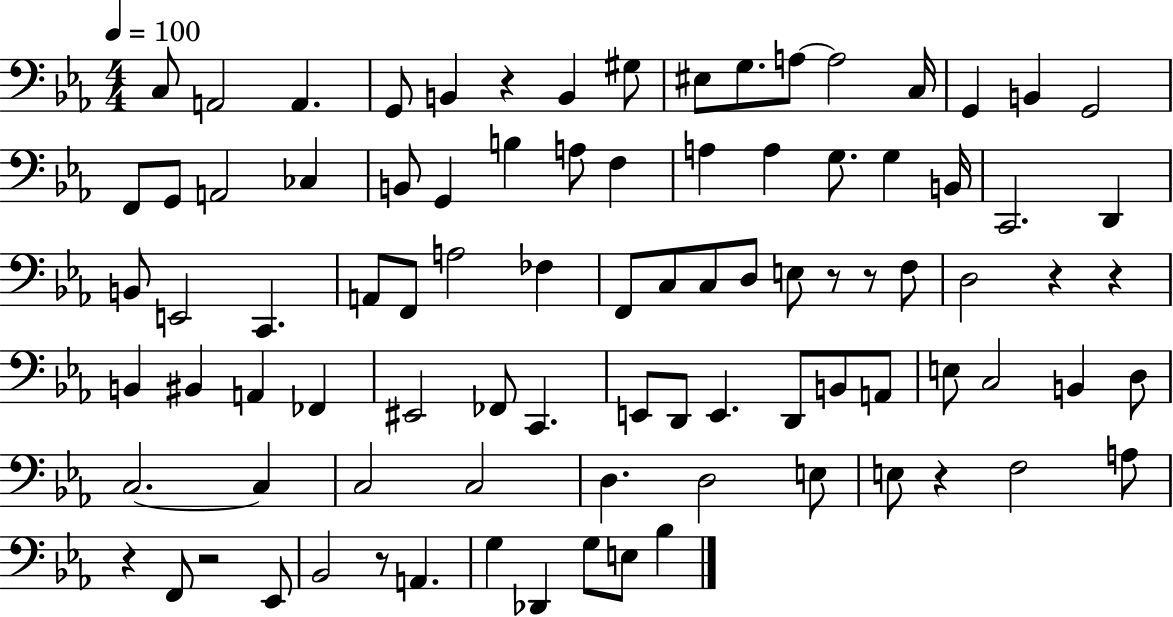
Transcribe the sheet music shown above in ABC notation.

X:1
T:
M:4/4
L:1/8
Q:1/4=100
K:Eb clef=bass
C, =A,,4 =A,,3 | G,, =B,,2 z2 =B,,2 ^G, | ^E, G,3/2 =A,- =A,4 C,/2 | G,,2 =B,,2 G,,4 |
F,, G,, =A,,4 _C,2 | =B,, G,,2 =B,2 =A, F,2 | =A,2 =A,2 G,3/2 G,2 =B,,/2 | C,,6 D,,2 |
=B,, =E,,4 C,,3 | =A,, F,, =A,4 _F,2 | F,, C, C, D, =E, z z F, | D,4 z2 z2 |
=B,,2 ^B,,2 =A,,2 _F,,2 | ^E,,4 _F,, C,,3 | =E,, D,, =E,,3 D,, =B,, =A,, | =E, C,4 =B,,2 D, |
C,6- C,2 | C,4 C,4 | D,3 D,4 =E, | =E, z2 F,4 =A, |
z2 F,, z4 E,, | B,,4 z =A,,3 | G,2 _D,,2 G, =E, B,2 |]